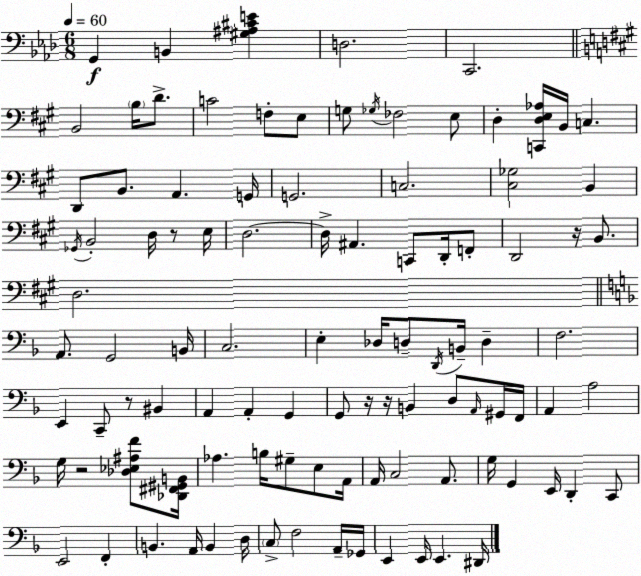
X:1
T:
M:6/8
L:1/8
Q:1/4=60
K:Ab clef=bass
!f!G,,2 =B,,2 [^G,^A,^C=E]2 | =D,6 | C,,6 ||
K:A clef=bass
B,,4 B,/2 !accent!D3/2 | =C4 .=F, E, | =G, {/_G,/2} _F,4 E, | .D,2 [=C,,D,E,_A,]/2 B,,/2 =C,3 |
D,, B,,3/2 A,,3 =G,,/2 | =G,,6 | =C,6 | [C,_G,]4 B,,2 |
{/_G,,/2} .B,,4 D,/2 z E,/2 | D,6- | !accent!D,/2 ^A,,3 =C,, .D,,/2 .=F,, | D,,4 z/2 B,,3/2 |
D,6 ||
K:F clef=bass
A,,3/2 G,,4 =B,,/2 | C,6 | .E,2 _D,/2 !tenuto!=D, {/=D,,/2} !tenuto!=B,,/2 !tenuto!=D,2 | F,6 |
E,,2 !tenuto!C,, z ^B,,2 | A,,2 .A,,2 G,,2 | G,, z/2 z/2 =B,,2 D, {A,,/2} ^G,,/2 F,,/2 | A,,2 A,4 |
G,/2 z4 [_D,_E,^A,F] [_D,,^F,,^G,,=B,,]/2 | _A,3 =B,/2 !tenuto!^G, E, =A,,/2 | A,,/2 C,4 A,,3/2 | G,/2 G,,2 E,,/2 .D,,2 C,, |
E,,4 .F,,2 | =B,,3 A,,/2 =B,,2 D,/2 | !accent!C, F,4 !tenuto!A,,/2 _G,,/2 | E,,2 E,,/2 E,,3 ^D,,/2 |]